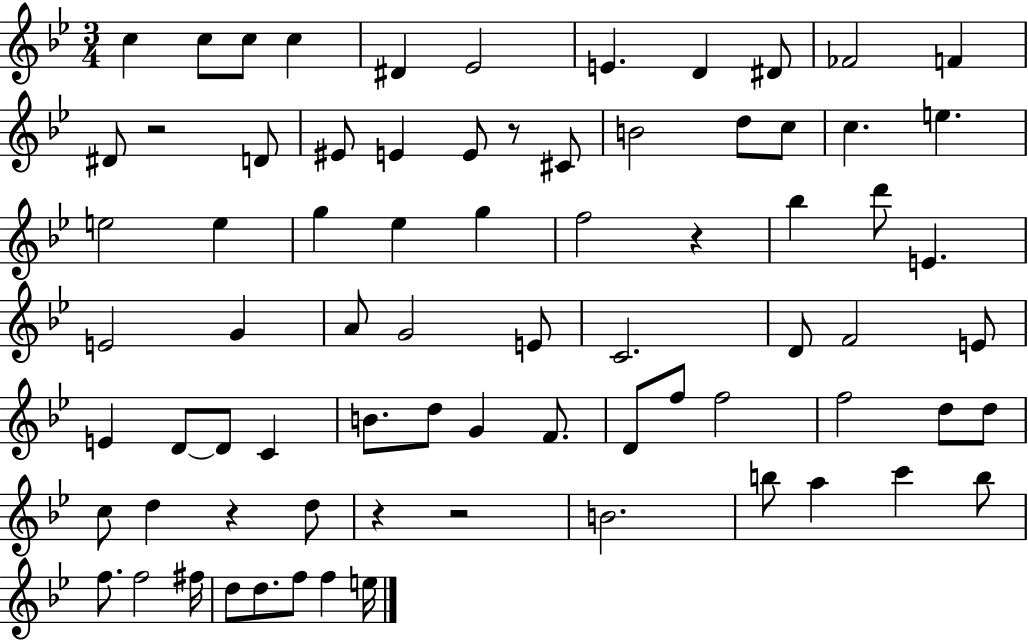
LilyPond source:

{
  \clef treble
  \numericTimeSignature
  \time 3/4
  \key bes \major
  c''4 c''8 c''8 c''4 | dis'4 ees'2 | e'4. d'4 dis'8 | fes'2 f'4 | \break dis'8 r2 d'8 | eis'8 e'4 e'8 r8 cis'8 | b'2 d''8 c''8 | c''4. e''4. | \break e''2 e''4 | g''4 ees''4 g''4 | f''2 r4 | bes''4 d'''8 e'4. | \break e'2 g'4 | a'8 g'2 e'8 | c'2. | d'8 f'2 e'8 | \break e'4 d'8~ d'8 c'4 | b'8. d''8 g'4 f'8. | d'8 f''8 f''2 | f''2 d''8 d''8 | \break c''8 d''4 r4 d''8 | r4 r2 | b'2. | b''8 a''4 c'''4 b''8 | \break f''8. f''2 fis''16 | d''8 d''8. f''8 f''4 e''16 | \bar "|."
}